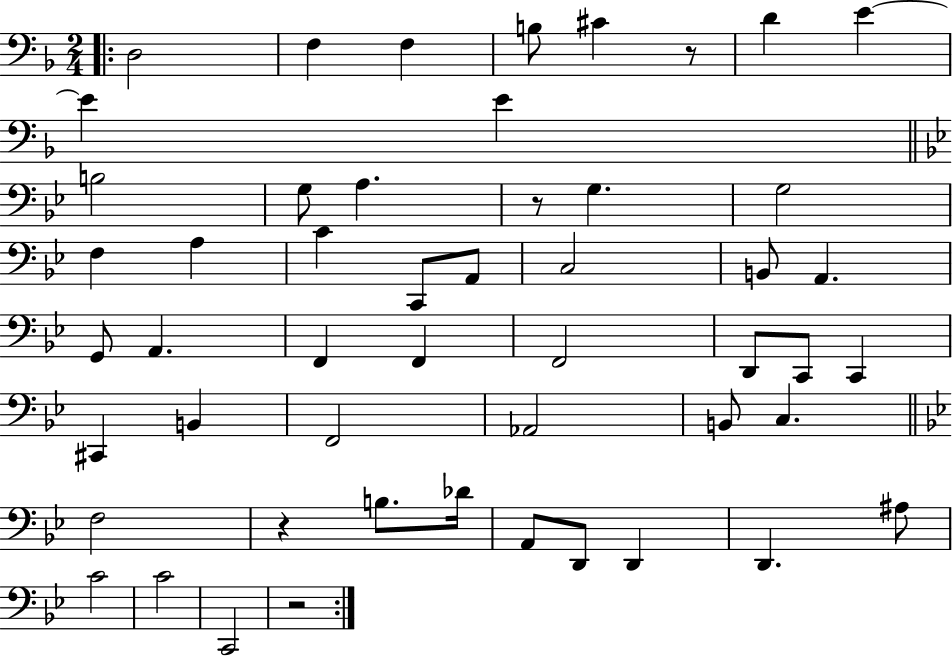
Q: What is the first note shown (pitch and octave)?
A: D3